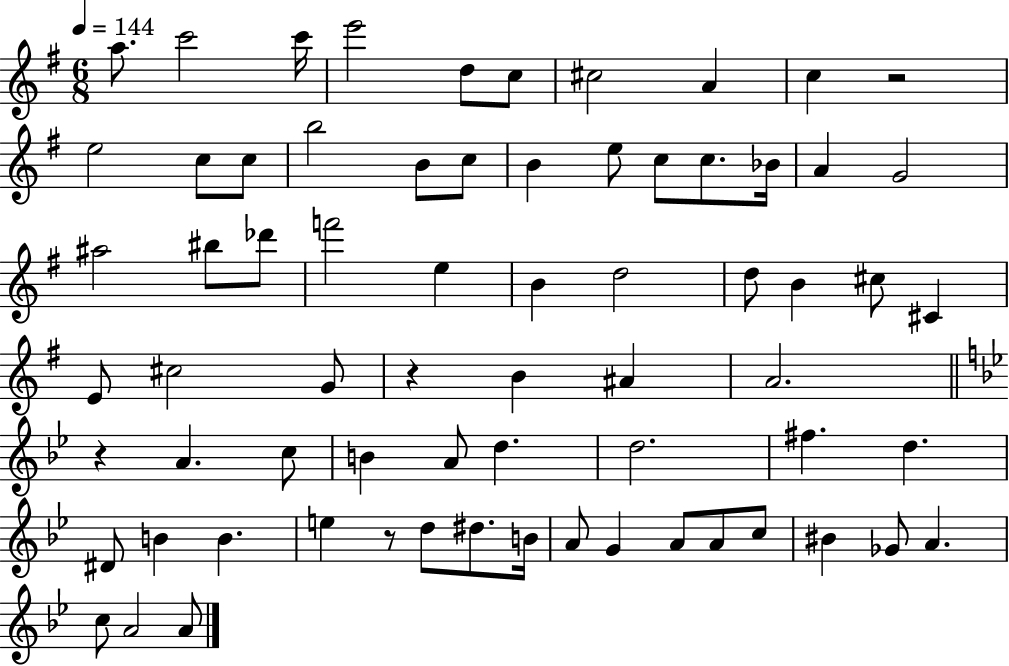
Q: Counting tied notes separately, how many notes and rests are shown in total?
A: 69